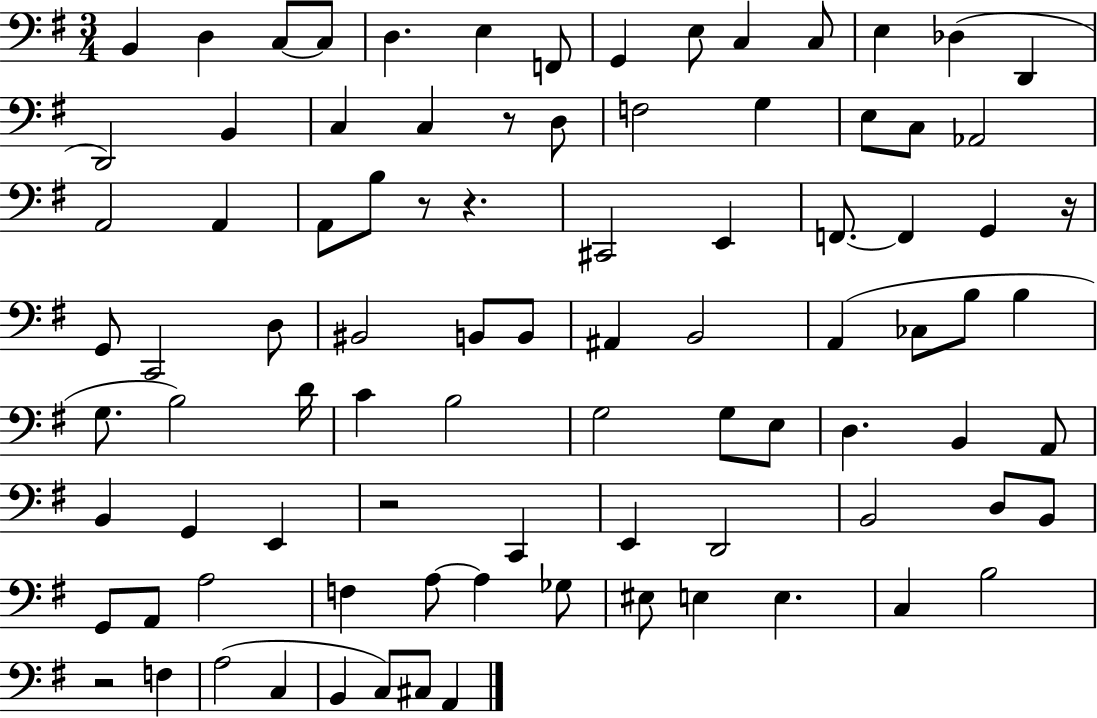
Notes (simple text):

B2/q D3/q C3/e C3/e D3/q. E3/q F2/e G2/q E3/e C3/q C3/e E3/q Db3/q D2/q D2/h B2/q C3/q C3/q R/e D3/e F3/h G3/q E3/e C3/e Ab2/h A2/h A2/q A2/e B3/e R/e R/q. C#2/h E2/q F2/e. F2/q G2/q R/s G2/e C2/h D3/e B#2/h B2/e B2/e A#2/q B2/h A2/q Cb3/e B3/e B3/q G3/e. B3/h D4/s C4/q B3/h G3/h G3/e E3/e D3/q. B2/q A2/e B2/q G2/q E2/q R/h C2/q E2/q D2/h B2/h D3/e B2/e G2/e A2/e A3/h F3/q A3/e A3/q Gb3/e E#3/e E3/q E3/q. C3/q B3/h R/h F3/q A3/h C3/q B2/q C3/e C#3/e A2/q